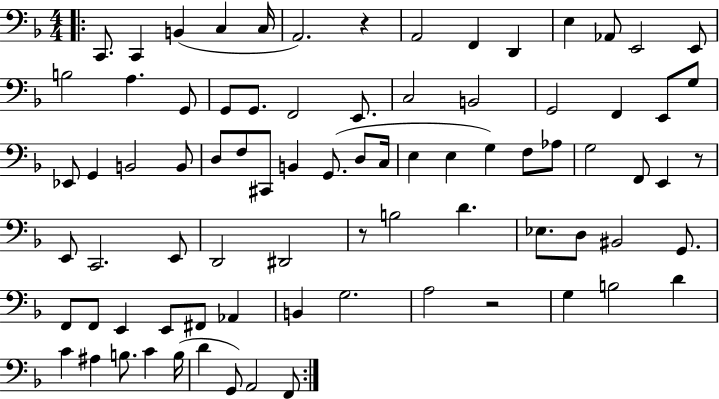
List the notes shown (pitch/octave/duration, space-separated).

C2/e. C2/q B2/q C3/q C3/s A2/h. R/q A2/h F2/q D2/q E3/q Ab2/e E2/h E2/e B3/h A3/q. G2/e G2/e G2/e. F2/h E2/e. C3/h B2/h G2/h F2/q E2/e G3/e Eb2/e G2/q B2/h B2/e D3/e F3/e C#2/e B2/q G2/e. D3/e C3/s E3/q E3/q G3/q F3/e Ab3/e G3/h F2/e E2/q R/e E2/e C2/h. E2/e D2/h D#2/h R/e B3/h D4/q. Eb3/e. D3/e B#2/h G2/e. F2/e F2/e E2/q E2/e F#2/e Ab2/q B2/q G3/h. A3/h R/h G3/q B3/h D4/q C4/q A#3/q B3/e. C4/q B3/s D4/q G2/e A2/h F2/e